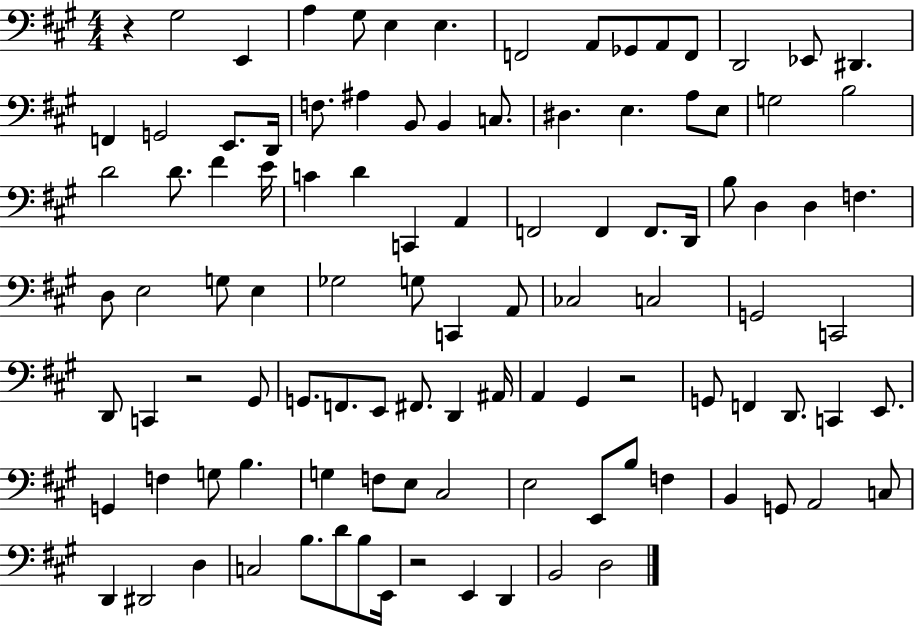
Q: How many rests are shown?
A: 4